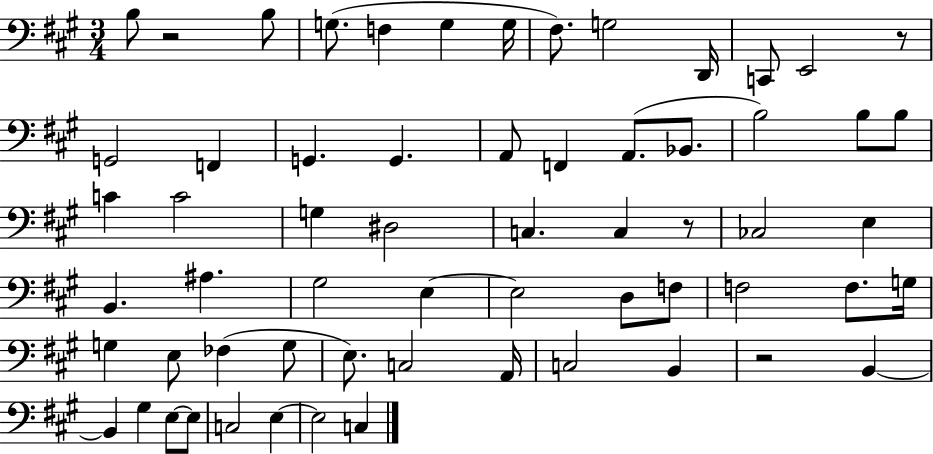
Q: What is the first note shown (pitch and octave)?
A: B3